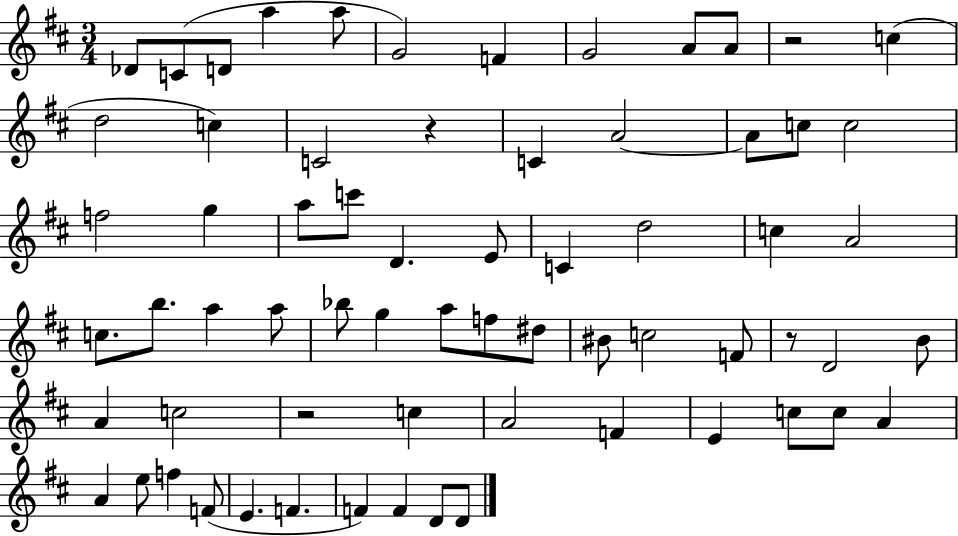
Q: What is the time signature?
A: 3/4